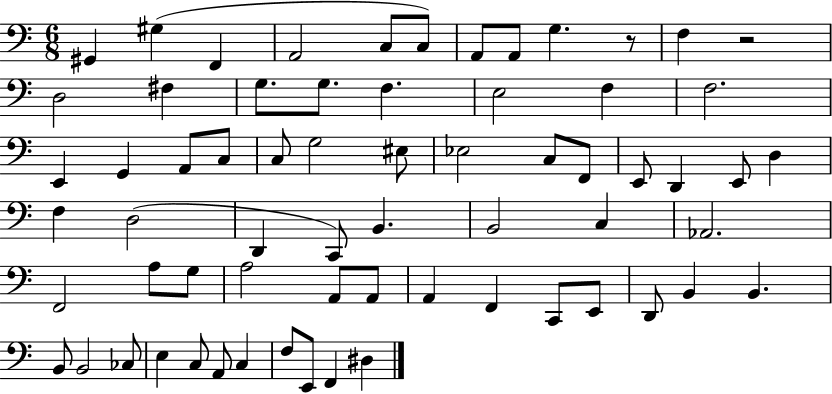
{
  \clef bass
  \numericTimeSignature
  \time 6/8
  \key c \major
  gis,4 gis4( f,4 | a,2 c8 c8) | a,8 a,8 g4. r8 | f4 r2 | \break d2 fis4 | g8. g8. f4. | e2 f4 | f2. | \break e,4 g,4 a,8 c8 | c8 g2 eis8 | ees2 c8 f,8 | e,8 d,4 e,8 d4 | \break f4 d2( | d,4 c,8) b,4. | b,2 c4 | aes,2. | \break f,2 a8 g8 | a2 a,8 a,8 | a,4 f,4 c,8 e,8 | d,8 b,4 b,4. | \break b,8 b,2 ces8 | e4 c8 a,8 c4 | f8 e,8 f,4 dis4 | \bar "|."
}